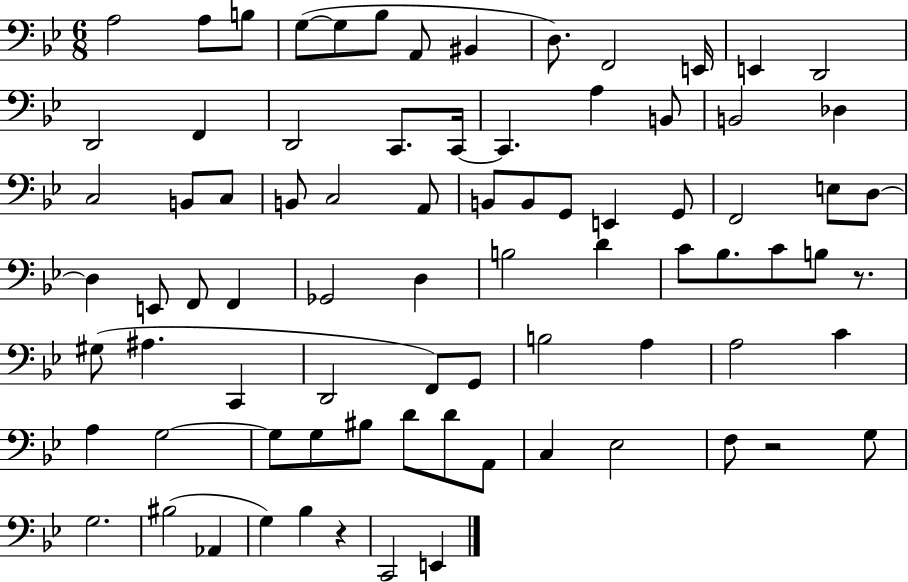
A3/h A3/e B3/e G3/e G3/e Bb3/e A2/e B#2/q D3/e. F2/h E2/s E2/q D2/h D2/h F2/q D2/h C2/e. C2/s C2/q. A3/q B2/e B2/h Db3/q C3/h B2/e C3/e B2/e C3/h A2/e B2/e B2/e G2/e E2/q G2/e F2/h E3/e D3/e D3/q E2/e F2/e F2/q Gb2/h D3/q B3/h D4/q C4/e Bb3/e. C4/e B3/e R/e. G#3/e A#3/q. C2/q D2/h F2/e G2/e B3/h A3/q A3/h C4/q A3/q G3/h G3/e G3/e B#3/e D4/e D4/e A2/e C3/q Eb3/h F3/e R/h G3/e G3/h. B#3/h Ab2/q G3/q Bb3/q R/q C2/h E2/q